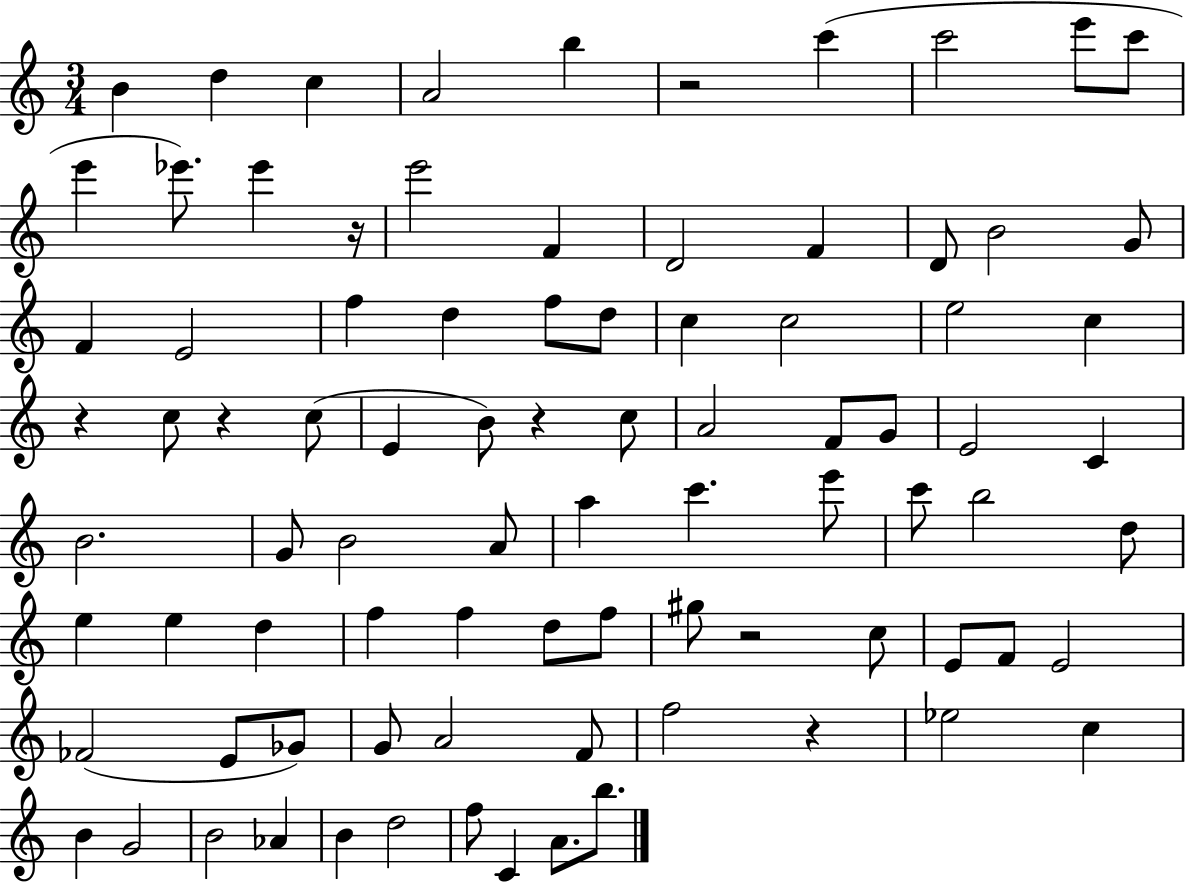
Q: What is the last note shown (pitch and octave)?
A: B5